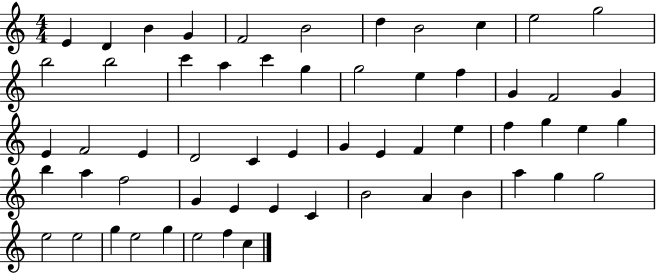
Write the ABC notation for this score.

X:1
T:
M:4/4
L:1/8
K:C
E2 D2 B2 G2 | F4 B4 | d2 B4 c2 | e4 g4 |
b4 b4 | c'2 a2 c'2 g2 | g4 e2 f2 | G2 F4 G2 |
E2 F4 E2 | D4 C2 E2 | G2 E2 F2 e2 | f2 g2 e2 g2 |
b2 a2 f4 | G2 E2 E2 C2 | B4 A2 B2 | a2 g2 g4 |
e4 e4 | g2 e4 g2 | e4 f2 c2 |]